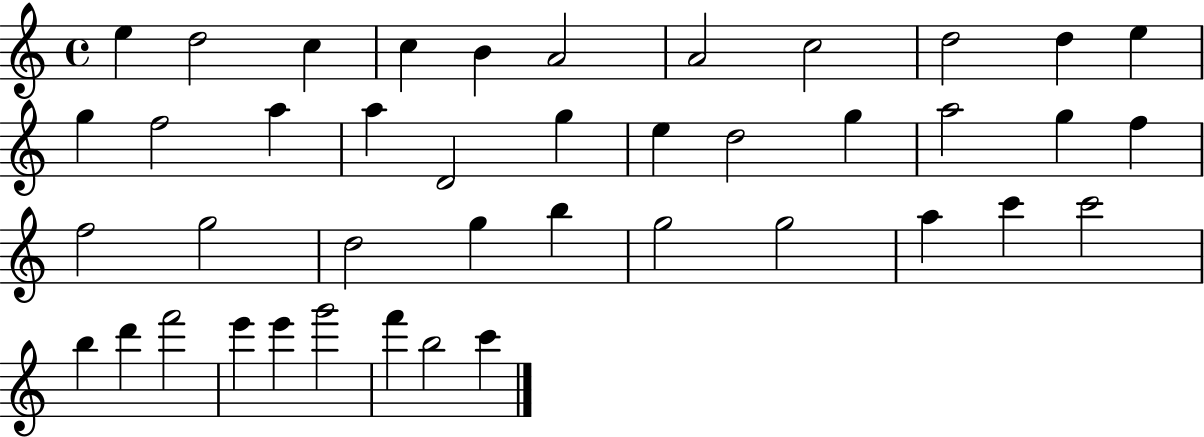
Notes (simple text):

E5/q D5/h C5/q C5/q B4/q A4/h A4/h C5/h D5/h D5/q E5/q G5/q F5/h A5/q A5/q D4/h G5/q E5/q D5/h G5/q A5/h G5/q F5/q F5/h G5/h D5/h G5/q B5/q G5/h G5/h A5/q C6/q C6/h B5/q D6/q F6/h E6/q E6/q G6/h F6/q B5/h C6/q